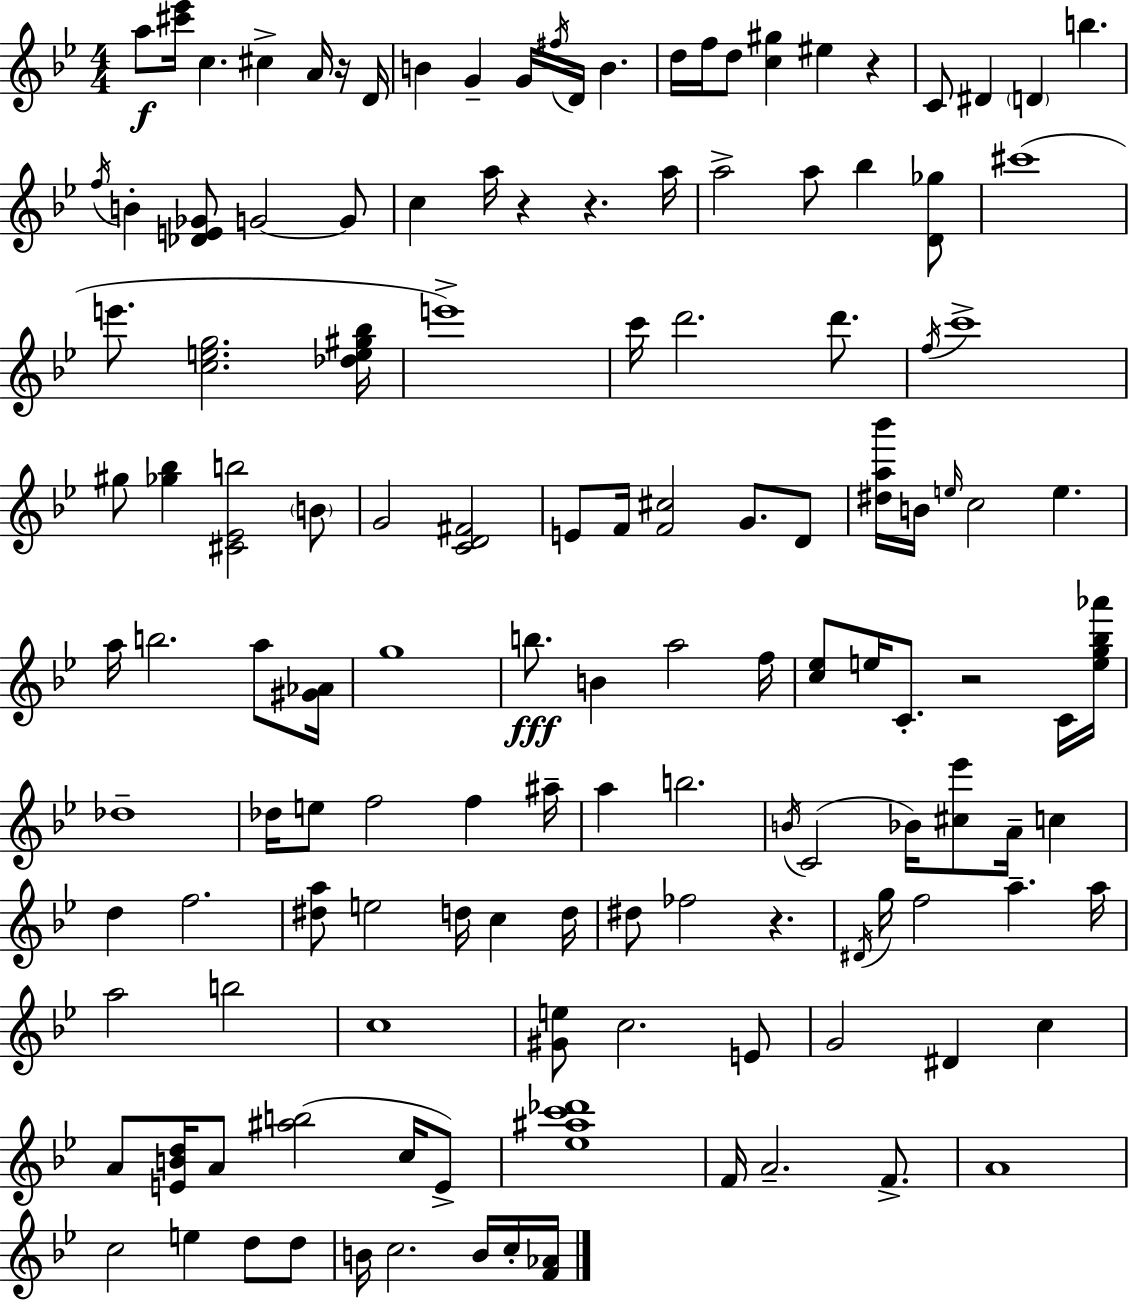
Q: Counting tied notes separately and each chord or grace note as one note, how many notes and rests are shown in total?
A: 136